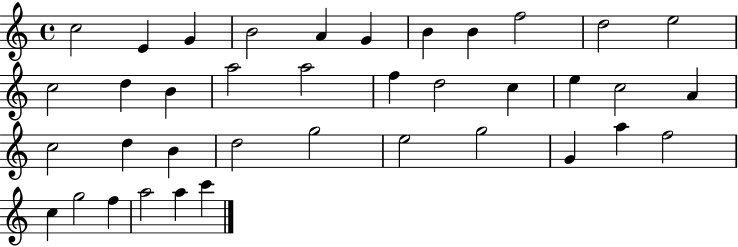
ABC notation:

X:1
T:
M:C
L:1/8
K:C
c4 E2 G2 | B4 A2 G2 | B2 B2 f4 | d4 e4 |
c4 d2 B2 | a4 a4 | f2 d4 c2 | e2 c4 A2 |
c4 d2 B2 | d4 g4 | e4 g4 | G2 a2 f4 |
c2 g4 f2 | a4 a2 c'2 |]